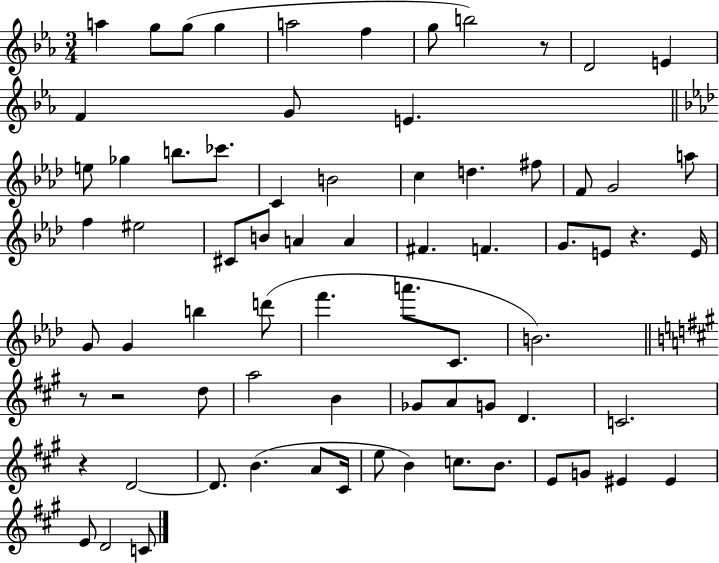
{
  \clef treble
  \numericTimeSignature
  \time 3/4
  \key ees \major
  a''4 g''8 g''8( g''4 | a''2 f''4 | g''8 b''2) r8 | d'2 e'4 | \break f'4 g'8 e'4. | \bar "||" \break \key f \minor e''8 ges''4 b''8. ces'''8. | c'4 b'2 | c''4 d''4. fis''8 | f'8 g'2 a''8 | \break f''4 eis''2 | cis'8 b'8 a'4 a'4 | fis'4. f'4. | g'8. e'8 r4. e'16 | \break g'8 g'4 b''4 d'''8( | f'''4. a'''8. c'8. | b'2.) | \bar "||" \break \key a \major r8 r2 d''8 | a''2 b'4 | ges'8 a'8 g'8 d'4. | c'2. | \break r4 d'2~ | d'8. b'4.( a'8 cis'16 | e''8 b'4) c''8. b'8. | e'8 g'8 eis'4 eis'4 | \break e'8 d'2 c'8 | \bar "|."
}